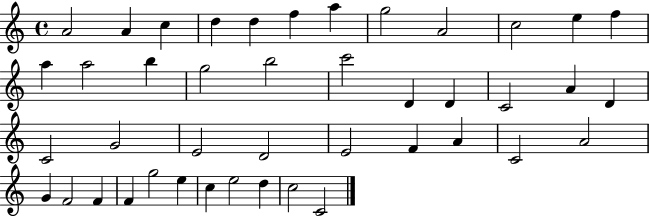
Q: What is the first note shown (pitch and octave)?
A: A4